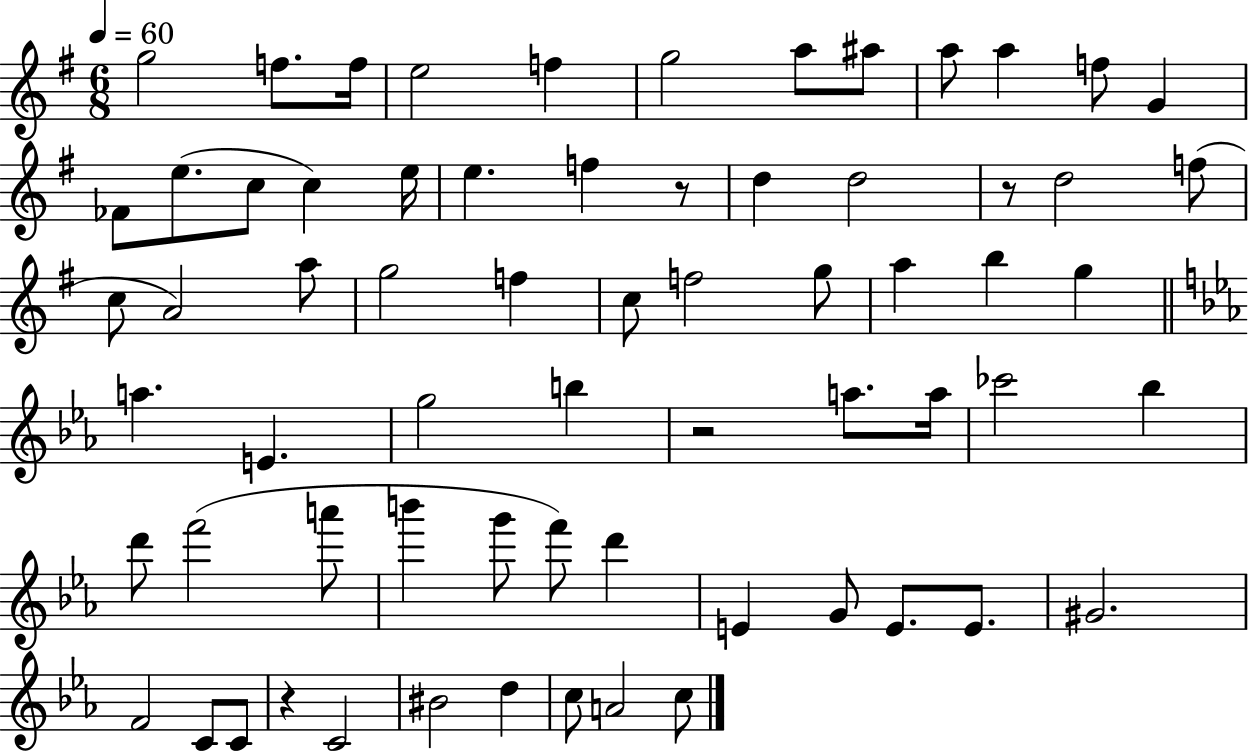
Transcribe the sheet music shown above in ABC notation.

X:1
T:
M:6/8
L:1/8
Q:1/4=60
K:G
g4 =f3/2 =f/2 | e4 =f2 | g4 a ^a | a a2 =f G2 |
_F (e3/2 c c2) e/2 | e3 =f2 z | d2 d4 | z d4 (=f |
c A4) a | g4 =f2 | c =f4 g | a2 b2 g2 ||
K:Cm
=a3 =E3 | g4 =b2 | z4 =a3/2 =a/2 | _c'4 b2 |
d' (f'4 =a' | =b'2 g' f') d'2 | =E2 G =E3/2 =E3/2 | ^G6 |
F4 C C | z2 C4 | ^B4 d2 | c =A4 c |]